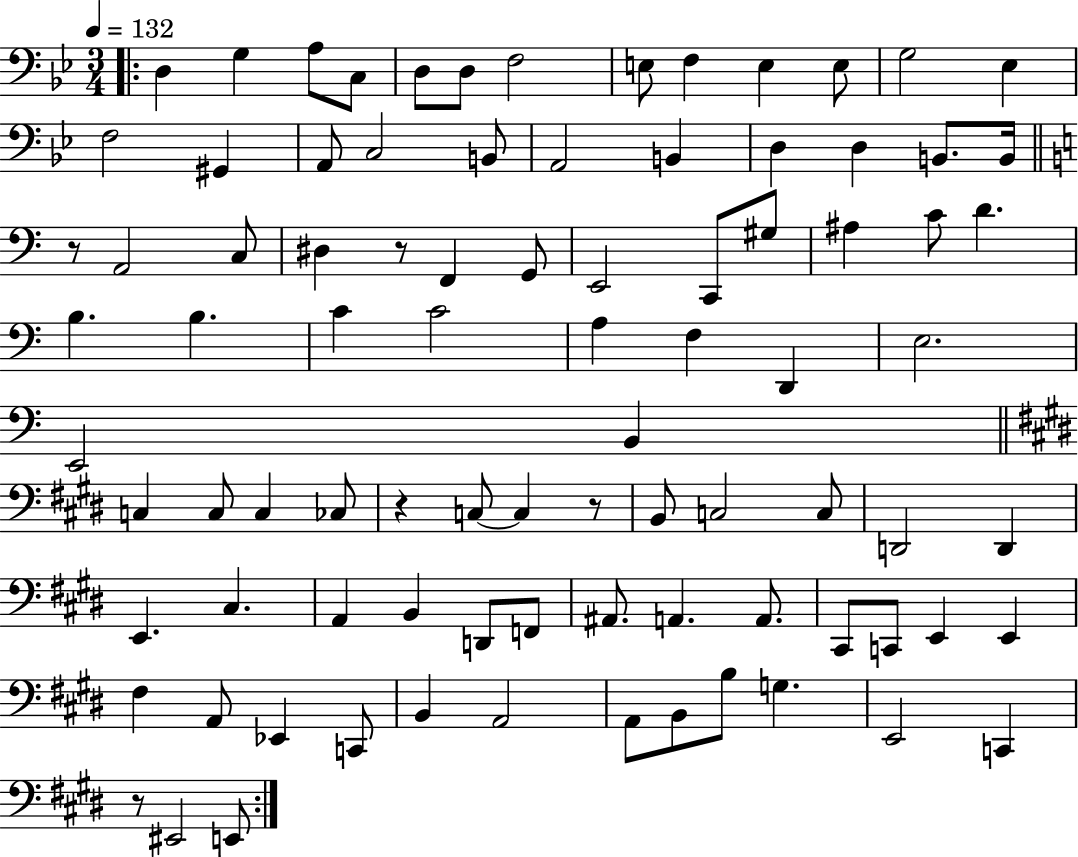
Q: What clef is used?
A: bass